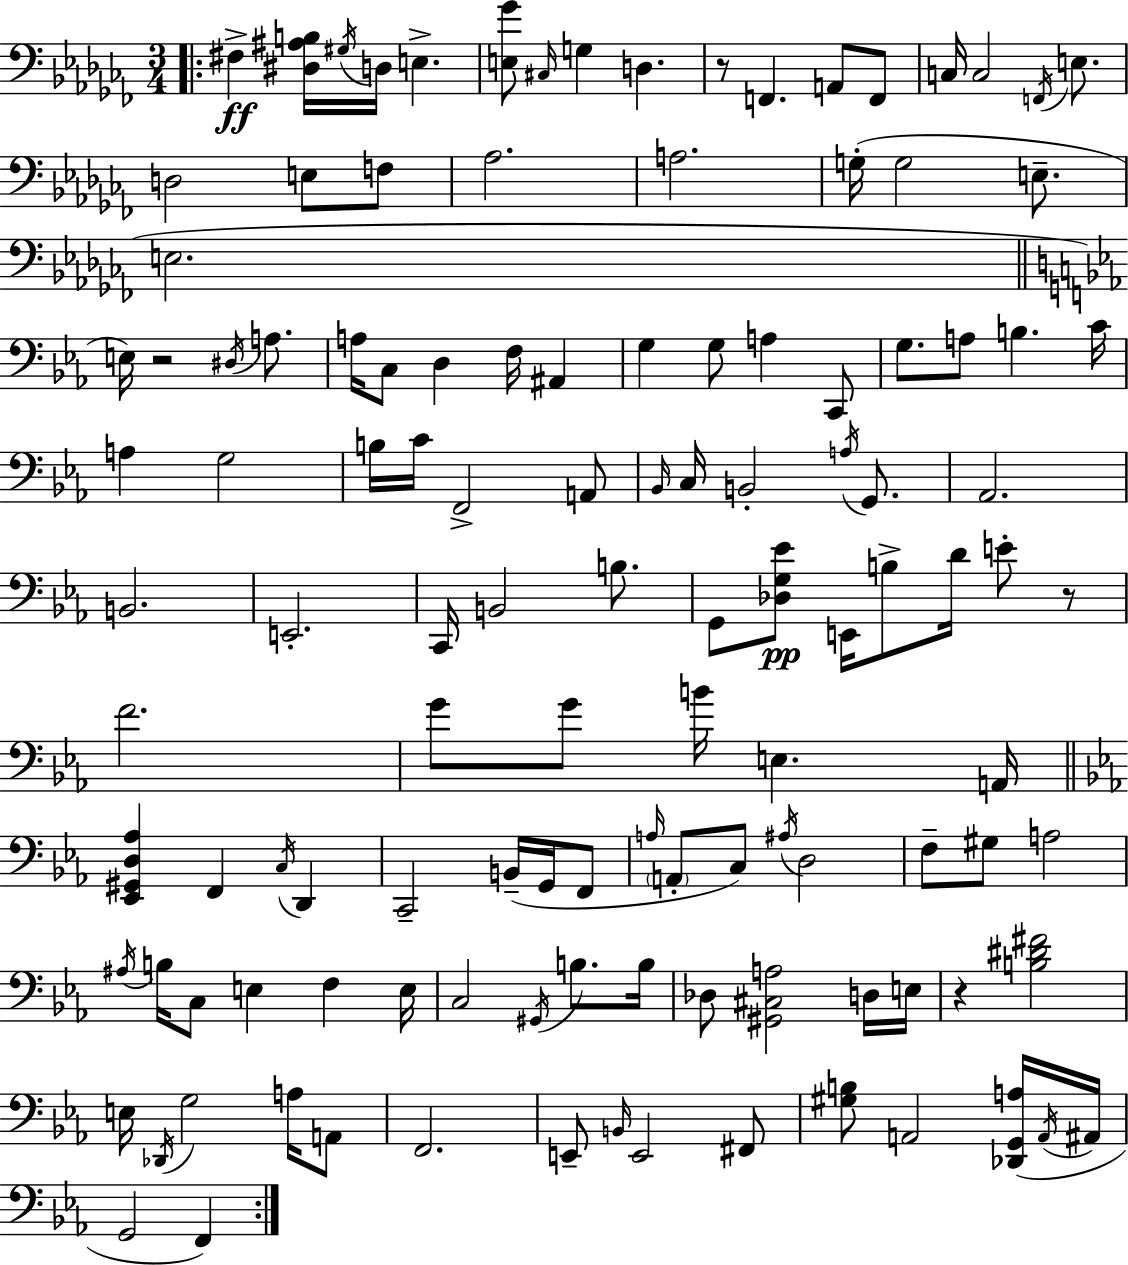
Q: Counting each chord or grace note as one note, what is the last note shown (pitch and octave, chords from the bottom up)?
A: F2